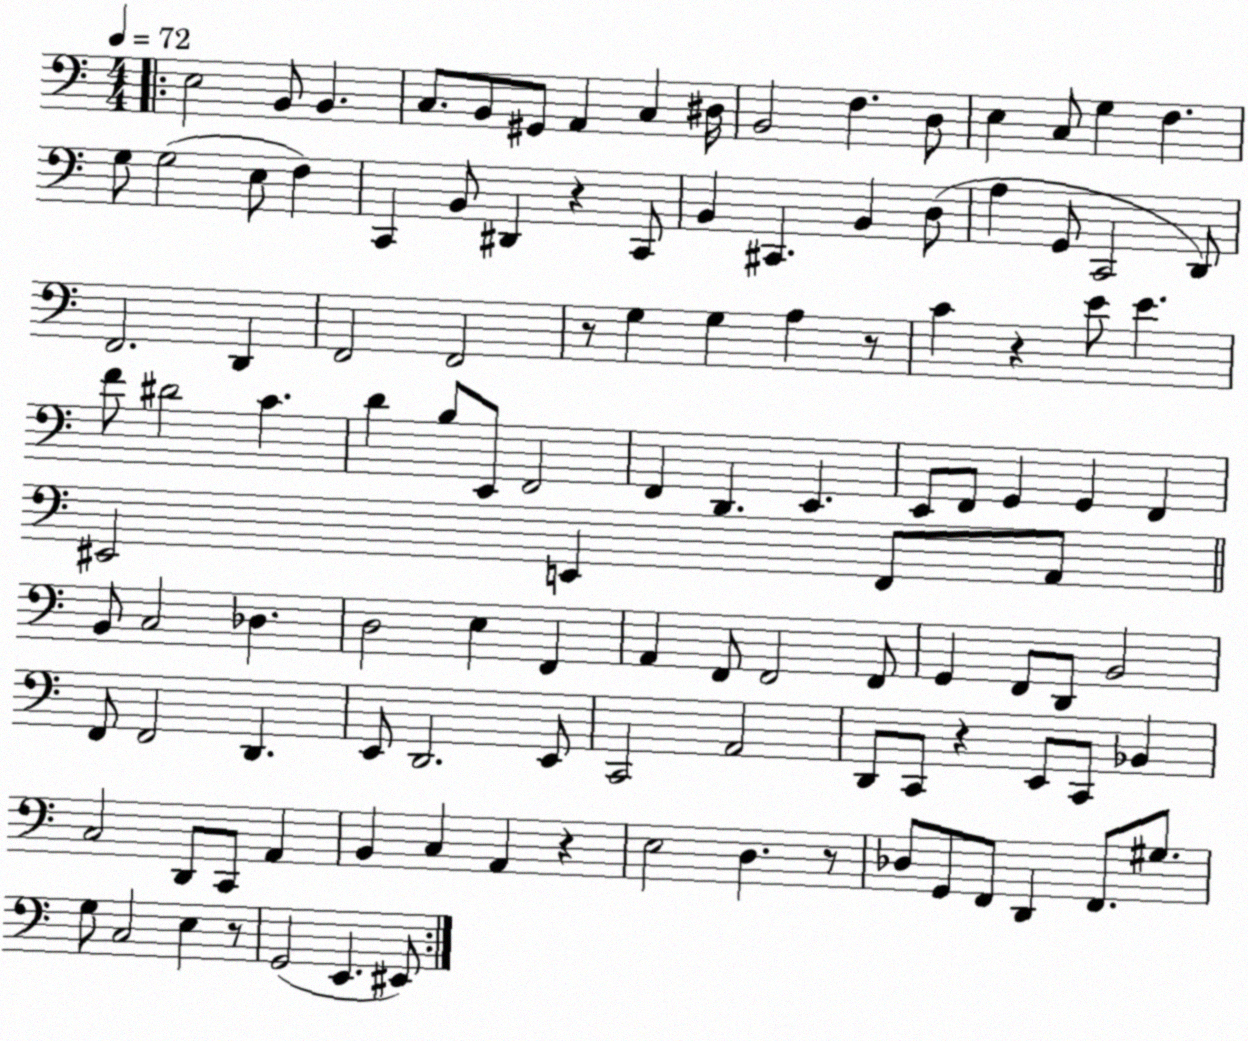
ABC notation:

X:1
T:
M:4/4
L:1/8
Q:1/4=72
K:C clef=bass
|: E,4 B,, B,,3 | C,3/2 B,, ^G,, A,,2 C,2 ^D,/2 | B,,4 F,3 D, | E,2 C, G,2 F,3 |
G, (G,4 E, F,2) | C,,2 B,, ^D,,2 z2 C,, | B,,2 ^C,,3 B,,2 (D, | A,2 G,, C,,4 D,,) |
F,,6 D,,2 | F,,4 F,,4 | z G,2 G,2 A,2 z | C2 z2 E E3 |
F ^D4 C3 | D2 B, E,, F,,4 | F,,2 D,,3 E,,3 | E,, F,, G,,2 G,,2 F,,2 |
^E,,4 =E,,2 F,, A,, ||
K:Am clef=bass
B,, C,4 _D,3 | D,4 E,2 F,,2 | A,,2 F,, F,,4 F,, | G,,2 F,, D,, B,,4 |
F,, F,,4 D,,3 | E,, D,,6 E,, | C,,4 A,,4 | D,, C,, z2 E,, C,, _B,,2 |
C,4 D,, C,, A,,2 | B,,2 C,2 A,,2 z2 | E,4 D,3 z | _D, G,, F,, =D,,2 F,,3/2 ^G,3/2 |
G, C,4 E,2 z | (G,,4 E,,3 ^E,,) :|